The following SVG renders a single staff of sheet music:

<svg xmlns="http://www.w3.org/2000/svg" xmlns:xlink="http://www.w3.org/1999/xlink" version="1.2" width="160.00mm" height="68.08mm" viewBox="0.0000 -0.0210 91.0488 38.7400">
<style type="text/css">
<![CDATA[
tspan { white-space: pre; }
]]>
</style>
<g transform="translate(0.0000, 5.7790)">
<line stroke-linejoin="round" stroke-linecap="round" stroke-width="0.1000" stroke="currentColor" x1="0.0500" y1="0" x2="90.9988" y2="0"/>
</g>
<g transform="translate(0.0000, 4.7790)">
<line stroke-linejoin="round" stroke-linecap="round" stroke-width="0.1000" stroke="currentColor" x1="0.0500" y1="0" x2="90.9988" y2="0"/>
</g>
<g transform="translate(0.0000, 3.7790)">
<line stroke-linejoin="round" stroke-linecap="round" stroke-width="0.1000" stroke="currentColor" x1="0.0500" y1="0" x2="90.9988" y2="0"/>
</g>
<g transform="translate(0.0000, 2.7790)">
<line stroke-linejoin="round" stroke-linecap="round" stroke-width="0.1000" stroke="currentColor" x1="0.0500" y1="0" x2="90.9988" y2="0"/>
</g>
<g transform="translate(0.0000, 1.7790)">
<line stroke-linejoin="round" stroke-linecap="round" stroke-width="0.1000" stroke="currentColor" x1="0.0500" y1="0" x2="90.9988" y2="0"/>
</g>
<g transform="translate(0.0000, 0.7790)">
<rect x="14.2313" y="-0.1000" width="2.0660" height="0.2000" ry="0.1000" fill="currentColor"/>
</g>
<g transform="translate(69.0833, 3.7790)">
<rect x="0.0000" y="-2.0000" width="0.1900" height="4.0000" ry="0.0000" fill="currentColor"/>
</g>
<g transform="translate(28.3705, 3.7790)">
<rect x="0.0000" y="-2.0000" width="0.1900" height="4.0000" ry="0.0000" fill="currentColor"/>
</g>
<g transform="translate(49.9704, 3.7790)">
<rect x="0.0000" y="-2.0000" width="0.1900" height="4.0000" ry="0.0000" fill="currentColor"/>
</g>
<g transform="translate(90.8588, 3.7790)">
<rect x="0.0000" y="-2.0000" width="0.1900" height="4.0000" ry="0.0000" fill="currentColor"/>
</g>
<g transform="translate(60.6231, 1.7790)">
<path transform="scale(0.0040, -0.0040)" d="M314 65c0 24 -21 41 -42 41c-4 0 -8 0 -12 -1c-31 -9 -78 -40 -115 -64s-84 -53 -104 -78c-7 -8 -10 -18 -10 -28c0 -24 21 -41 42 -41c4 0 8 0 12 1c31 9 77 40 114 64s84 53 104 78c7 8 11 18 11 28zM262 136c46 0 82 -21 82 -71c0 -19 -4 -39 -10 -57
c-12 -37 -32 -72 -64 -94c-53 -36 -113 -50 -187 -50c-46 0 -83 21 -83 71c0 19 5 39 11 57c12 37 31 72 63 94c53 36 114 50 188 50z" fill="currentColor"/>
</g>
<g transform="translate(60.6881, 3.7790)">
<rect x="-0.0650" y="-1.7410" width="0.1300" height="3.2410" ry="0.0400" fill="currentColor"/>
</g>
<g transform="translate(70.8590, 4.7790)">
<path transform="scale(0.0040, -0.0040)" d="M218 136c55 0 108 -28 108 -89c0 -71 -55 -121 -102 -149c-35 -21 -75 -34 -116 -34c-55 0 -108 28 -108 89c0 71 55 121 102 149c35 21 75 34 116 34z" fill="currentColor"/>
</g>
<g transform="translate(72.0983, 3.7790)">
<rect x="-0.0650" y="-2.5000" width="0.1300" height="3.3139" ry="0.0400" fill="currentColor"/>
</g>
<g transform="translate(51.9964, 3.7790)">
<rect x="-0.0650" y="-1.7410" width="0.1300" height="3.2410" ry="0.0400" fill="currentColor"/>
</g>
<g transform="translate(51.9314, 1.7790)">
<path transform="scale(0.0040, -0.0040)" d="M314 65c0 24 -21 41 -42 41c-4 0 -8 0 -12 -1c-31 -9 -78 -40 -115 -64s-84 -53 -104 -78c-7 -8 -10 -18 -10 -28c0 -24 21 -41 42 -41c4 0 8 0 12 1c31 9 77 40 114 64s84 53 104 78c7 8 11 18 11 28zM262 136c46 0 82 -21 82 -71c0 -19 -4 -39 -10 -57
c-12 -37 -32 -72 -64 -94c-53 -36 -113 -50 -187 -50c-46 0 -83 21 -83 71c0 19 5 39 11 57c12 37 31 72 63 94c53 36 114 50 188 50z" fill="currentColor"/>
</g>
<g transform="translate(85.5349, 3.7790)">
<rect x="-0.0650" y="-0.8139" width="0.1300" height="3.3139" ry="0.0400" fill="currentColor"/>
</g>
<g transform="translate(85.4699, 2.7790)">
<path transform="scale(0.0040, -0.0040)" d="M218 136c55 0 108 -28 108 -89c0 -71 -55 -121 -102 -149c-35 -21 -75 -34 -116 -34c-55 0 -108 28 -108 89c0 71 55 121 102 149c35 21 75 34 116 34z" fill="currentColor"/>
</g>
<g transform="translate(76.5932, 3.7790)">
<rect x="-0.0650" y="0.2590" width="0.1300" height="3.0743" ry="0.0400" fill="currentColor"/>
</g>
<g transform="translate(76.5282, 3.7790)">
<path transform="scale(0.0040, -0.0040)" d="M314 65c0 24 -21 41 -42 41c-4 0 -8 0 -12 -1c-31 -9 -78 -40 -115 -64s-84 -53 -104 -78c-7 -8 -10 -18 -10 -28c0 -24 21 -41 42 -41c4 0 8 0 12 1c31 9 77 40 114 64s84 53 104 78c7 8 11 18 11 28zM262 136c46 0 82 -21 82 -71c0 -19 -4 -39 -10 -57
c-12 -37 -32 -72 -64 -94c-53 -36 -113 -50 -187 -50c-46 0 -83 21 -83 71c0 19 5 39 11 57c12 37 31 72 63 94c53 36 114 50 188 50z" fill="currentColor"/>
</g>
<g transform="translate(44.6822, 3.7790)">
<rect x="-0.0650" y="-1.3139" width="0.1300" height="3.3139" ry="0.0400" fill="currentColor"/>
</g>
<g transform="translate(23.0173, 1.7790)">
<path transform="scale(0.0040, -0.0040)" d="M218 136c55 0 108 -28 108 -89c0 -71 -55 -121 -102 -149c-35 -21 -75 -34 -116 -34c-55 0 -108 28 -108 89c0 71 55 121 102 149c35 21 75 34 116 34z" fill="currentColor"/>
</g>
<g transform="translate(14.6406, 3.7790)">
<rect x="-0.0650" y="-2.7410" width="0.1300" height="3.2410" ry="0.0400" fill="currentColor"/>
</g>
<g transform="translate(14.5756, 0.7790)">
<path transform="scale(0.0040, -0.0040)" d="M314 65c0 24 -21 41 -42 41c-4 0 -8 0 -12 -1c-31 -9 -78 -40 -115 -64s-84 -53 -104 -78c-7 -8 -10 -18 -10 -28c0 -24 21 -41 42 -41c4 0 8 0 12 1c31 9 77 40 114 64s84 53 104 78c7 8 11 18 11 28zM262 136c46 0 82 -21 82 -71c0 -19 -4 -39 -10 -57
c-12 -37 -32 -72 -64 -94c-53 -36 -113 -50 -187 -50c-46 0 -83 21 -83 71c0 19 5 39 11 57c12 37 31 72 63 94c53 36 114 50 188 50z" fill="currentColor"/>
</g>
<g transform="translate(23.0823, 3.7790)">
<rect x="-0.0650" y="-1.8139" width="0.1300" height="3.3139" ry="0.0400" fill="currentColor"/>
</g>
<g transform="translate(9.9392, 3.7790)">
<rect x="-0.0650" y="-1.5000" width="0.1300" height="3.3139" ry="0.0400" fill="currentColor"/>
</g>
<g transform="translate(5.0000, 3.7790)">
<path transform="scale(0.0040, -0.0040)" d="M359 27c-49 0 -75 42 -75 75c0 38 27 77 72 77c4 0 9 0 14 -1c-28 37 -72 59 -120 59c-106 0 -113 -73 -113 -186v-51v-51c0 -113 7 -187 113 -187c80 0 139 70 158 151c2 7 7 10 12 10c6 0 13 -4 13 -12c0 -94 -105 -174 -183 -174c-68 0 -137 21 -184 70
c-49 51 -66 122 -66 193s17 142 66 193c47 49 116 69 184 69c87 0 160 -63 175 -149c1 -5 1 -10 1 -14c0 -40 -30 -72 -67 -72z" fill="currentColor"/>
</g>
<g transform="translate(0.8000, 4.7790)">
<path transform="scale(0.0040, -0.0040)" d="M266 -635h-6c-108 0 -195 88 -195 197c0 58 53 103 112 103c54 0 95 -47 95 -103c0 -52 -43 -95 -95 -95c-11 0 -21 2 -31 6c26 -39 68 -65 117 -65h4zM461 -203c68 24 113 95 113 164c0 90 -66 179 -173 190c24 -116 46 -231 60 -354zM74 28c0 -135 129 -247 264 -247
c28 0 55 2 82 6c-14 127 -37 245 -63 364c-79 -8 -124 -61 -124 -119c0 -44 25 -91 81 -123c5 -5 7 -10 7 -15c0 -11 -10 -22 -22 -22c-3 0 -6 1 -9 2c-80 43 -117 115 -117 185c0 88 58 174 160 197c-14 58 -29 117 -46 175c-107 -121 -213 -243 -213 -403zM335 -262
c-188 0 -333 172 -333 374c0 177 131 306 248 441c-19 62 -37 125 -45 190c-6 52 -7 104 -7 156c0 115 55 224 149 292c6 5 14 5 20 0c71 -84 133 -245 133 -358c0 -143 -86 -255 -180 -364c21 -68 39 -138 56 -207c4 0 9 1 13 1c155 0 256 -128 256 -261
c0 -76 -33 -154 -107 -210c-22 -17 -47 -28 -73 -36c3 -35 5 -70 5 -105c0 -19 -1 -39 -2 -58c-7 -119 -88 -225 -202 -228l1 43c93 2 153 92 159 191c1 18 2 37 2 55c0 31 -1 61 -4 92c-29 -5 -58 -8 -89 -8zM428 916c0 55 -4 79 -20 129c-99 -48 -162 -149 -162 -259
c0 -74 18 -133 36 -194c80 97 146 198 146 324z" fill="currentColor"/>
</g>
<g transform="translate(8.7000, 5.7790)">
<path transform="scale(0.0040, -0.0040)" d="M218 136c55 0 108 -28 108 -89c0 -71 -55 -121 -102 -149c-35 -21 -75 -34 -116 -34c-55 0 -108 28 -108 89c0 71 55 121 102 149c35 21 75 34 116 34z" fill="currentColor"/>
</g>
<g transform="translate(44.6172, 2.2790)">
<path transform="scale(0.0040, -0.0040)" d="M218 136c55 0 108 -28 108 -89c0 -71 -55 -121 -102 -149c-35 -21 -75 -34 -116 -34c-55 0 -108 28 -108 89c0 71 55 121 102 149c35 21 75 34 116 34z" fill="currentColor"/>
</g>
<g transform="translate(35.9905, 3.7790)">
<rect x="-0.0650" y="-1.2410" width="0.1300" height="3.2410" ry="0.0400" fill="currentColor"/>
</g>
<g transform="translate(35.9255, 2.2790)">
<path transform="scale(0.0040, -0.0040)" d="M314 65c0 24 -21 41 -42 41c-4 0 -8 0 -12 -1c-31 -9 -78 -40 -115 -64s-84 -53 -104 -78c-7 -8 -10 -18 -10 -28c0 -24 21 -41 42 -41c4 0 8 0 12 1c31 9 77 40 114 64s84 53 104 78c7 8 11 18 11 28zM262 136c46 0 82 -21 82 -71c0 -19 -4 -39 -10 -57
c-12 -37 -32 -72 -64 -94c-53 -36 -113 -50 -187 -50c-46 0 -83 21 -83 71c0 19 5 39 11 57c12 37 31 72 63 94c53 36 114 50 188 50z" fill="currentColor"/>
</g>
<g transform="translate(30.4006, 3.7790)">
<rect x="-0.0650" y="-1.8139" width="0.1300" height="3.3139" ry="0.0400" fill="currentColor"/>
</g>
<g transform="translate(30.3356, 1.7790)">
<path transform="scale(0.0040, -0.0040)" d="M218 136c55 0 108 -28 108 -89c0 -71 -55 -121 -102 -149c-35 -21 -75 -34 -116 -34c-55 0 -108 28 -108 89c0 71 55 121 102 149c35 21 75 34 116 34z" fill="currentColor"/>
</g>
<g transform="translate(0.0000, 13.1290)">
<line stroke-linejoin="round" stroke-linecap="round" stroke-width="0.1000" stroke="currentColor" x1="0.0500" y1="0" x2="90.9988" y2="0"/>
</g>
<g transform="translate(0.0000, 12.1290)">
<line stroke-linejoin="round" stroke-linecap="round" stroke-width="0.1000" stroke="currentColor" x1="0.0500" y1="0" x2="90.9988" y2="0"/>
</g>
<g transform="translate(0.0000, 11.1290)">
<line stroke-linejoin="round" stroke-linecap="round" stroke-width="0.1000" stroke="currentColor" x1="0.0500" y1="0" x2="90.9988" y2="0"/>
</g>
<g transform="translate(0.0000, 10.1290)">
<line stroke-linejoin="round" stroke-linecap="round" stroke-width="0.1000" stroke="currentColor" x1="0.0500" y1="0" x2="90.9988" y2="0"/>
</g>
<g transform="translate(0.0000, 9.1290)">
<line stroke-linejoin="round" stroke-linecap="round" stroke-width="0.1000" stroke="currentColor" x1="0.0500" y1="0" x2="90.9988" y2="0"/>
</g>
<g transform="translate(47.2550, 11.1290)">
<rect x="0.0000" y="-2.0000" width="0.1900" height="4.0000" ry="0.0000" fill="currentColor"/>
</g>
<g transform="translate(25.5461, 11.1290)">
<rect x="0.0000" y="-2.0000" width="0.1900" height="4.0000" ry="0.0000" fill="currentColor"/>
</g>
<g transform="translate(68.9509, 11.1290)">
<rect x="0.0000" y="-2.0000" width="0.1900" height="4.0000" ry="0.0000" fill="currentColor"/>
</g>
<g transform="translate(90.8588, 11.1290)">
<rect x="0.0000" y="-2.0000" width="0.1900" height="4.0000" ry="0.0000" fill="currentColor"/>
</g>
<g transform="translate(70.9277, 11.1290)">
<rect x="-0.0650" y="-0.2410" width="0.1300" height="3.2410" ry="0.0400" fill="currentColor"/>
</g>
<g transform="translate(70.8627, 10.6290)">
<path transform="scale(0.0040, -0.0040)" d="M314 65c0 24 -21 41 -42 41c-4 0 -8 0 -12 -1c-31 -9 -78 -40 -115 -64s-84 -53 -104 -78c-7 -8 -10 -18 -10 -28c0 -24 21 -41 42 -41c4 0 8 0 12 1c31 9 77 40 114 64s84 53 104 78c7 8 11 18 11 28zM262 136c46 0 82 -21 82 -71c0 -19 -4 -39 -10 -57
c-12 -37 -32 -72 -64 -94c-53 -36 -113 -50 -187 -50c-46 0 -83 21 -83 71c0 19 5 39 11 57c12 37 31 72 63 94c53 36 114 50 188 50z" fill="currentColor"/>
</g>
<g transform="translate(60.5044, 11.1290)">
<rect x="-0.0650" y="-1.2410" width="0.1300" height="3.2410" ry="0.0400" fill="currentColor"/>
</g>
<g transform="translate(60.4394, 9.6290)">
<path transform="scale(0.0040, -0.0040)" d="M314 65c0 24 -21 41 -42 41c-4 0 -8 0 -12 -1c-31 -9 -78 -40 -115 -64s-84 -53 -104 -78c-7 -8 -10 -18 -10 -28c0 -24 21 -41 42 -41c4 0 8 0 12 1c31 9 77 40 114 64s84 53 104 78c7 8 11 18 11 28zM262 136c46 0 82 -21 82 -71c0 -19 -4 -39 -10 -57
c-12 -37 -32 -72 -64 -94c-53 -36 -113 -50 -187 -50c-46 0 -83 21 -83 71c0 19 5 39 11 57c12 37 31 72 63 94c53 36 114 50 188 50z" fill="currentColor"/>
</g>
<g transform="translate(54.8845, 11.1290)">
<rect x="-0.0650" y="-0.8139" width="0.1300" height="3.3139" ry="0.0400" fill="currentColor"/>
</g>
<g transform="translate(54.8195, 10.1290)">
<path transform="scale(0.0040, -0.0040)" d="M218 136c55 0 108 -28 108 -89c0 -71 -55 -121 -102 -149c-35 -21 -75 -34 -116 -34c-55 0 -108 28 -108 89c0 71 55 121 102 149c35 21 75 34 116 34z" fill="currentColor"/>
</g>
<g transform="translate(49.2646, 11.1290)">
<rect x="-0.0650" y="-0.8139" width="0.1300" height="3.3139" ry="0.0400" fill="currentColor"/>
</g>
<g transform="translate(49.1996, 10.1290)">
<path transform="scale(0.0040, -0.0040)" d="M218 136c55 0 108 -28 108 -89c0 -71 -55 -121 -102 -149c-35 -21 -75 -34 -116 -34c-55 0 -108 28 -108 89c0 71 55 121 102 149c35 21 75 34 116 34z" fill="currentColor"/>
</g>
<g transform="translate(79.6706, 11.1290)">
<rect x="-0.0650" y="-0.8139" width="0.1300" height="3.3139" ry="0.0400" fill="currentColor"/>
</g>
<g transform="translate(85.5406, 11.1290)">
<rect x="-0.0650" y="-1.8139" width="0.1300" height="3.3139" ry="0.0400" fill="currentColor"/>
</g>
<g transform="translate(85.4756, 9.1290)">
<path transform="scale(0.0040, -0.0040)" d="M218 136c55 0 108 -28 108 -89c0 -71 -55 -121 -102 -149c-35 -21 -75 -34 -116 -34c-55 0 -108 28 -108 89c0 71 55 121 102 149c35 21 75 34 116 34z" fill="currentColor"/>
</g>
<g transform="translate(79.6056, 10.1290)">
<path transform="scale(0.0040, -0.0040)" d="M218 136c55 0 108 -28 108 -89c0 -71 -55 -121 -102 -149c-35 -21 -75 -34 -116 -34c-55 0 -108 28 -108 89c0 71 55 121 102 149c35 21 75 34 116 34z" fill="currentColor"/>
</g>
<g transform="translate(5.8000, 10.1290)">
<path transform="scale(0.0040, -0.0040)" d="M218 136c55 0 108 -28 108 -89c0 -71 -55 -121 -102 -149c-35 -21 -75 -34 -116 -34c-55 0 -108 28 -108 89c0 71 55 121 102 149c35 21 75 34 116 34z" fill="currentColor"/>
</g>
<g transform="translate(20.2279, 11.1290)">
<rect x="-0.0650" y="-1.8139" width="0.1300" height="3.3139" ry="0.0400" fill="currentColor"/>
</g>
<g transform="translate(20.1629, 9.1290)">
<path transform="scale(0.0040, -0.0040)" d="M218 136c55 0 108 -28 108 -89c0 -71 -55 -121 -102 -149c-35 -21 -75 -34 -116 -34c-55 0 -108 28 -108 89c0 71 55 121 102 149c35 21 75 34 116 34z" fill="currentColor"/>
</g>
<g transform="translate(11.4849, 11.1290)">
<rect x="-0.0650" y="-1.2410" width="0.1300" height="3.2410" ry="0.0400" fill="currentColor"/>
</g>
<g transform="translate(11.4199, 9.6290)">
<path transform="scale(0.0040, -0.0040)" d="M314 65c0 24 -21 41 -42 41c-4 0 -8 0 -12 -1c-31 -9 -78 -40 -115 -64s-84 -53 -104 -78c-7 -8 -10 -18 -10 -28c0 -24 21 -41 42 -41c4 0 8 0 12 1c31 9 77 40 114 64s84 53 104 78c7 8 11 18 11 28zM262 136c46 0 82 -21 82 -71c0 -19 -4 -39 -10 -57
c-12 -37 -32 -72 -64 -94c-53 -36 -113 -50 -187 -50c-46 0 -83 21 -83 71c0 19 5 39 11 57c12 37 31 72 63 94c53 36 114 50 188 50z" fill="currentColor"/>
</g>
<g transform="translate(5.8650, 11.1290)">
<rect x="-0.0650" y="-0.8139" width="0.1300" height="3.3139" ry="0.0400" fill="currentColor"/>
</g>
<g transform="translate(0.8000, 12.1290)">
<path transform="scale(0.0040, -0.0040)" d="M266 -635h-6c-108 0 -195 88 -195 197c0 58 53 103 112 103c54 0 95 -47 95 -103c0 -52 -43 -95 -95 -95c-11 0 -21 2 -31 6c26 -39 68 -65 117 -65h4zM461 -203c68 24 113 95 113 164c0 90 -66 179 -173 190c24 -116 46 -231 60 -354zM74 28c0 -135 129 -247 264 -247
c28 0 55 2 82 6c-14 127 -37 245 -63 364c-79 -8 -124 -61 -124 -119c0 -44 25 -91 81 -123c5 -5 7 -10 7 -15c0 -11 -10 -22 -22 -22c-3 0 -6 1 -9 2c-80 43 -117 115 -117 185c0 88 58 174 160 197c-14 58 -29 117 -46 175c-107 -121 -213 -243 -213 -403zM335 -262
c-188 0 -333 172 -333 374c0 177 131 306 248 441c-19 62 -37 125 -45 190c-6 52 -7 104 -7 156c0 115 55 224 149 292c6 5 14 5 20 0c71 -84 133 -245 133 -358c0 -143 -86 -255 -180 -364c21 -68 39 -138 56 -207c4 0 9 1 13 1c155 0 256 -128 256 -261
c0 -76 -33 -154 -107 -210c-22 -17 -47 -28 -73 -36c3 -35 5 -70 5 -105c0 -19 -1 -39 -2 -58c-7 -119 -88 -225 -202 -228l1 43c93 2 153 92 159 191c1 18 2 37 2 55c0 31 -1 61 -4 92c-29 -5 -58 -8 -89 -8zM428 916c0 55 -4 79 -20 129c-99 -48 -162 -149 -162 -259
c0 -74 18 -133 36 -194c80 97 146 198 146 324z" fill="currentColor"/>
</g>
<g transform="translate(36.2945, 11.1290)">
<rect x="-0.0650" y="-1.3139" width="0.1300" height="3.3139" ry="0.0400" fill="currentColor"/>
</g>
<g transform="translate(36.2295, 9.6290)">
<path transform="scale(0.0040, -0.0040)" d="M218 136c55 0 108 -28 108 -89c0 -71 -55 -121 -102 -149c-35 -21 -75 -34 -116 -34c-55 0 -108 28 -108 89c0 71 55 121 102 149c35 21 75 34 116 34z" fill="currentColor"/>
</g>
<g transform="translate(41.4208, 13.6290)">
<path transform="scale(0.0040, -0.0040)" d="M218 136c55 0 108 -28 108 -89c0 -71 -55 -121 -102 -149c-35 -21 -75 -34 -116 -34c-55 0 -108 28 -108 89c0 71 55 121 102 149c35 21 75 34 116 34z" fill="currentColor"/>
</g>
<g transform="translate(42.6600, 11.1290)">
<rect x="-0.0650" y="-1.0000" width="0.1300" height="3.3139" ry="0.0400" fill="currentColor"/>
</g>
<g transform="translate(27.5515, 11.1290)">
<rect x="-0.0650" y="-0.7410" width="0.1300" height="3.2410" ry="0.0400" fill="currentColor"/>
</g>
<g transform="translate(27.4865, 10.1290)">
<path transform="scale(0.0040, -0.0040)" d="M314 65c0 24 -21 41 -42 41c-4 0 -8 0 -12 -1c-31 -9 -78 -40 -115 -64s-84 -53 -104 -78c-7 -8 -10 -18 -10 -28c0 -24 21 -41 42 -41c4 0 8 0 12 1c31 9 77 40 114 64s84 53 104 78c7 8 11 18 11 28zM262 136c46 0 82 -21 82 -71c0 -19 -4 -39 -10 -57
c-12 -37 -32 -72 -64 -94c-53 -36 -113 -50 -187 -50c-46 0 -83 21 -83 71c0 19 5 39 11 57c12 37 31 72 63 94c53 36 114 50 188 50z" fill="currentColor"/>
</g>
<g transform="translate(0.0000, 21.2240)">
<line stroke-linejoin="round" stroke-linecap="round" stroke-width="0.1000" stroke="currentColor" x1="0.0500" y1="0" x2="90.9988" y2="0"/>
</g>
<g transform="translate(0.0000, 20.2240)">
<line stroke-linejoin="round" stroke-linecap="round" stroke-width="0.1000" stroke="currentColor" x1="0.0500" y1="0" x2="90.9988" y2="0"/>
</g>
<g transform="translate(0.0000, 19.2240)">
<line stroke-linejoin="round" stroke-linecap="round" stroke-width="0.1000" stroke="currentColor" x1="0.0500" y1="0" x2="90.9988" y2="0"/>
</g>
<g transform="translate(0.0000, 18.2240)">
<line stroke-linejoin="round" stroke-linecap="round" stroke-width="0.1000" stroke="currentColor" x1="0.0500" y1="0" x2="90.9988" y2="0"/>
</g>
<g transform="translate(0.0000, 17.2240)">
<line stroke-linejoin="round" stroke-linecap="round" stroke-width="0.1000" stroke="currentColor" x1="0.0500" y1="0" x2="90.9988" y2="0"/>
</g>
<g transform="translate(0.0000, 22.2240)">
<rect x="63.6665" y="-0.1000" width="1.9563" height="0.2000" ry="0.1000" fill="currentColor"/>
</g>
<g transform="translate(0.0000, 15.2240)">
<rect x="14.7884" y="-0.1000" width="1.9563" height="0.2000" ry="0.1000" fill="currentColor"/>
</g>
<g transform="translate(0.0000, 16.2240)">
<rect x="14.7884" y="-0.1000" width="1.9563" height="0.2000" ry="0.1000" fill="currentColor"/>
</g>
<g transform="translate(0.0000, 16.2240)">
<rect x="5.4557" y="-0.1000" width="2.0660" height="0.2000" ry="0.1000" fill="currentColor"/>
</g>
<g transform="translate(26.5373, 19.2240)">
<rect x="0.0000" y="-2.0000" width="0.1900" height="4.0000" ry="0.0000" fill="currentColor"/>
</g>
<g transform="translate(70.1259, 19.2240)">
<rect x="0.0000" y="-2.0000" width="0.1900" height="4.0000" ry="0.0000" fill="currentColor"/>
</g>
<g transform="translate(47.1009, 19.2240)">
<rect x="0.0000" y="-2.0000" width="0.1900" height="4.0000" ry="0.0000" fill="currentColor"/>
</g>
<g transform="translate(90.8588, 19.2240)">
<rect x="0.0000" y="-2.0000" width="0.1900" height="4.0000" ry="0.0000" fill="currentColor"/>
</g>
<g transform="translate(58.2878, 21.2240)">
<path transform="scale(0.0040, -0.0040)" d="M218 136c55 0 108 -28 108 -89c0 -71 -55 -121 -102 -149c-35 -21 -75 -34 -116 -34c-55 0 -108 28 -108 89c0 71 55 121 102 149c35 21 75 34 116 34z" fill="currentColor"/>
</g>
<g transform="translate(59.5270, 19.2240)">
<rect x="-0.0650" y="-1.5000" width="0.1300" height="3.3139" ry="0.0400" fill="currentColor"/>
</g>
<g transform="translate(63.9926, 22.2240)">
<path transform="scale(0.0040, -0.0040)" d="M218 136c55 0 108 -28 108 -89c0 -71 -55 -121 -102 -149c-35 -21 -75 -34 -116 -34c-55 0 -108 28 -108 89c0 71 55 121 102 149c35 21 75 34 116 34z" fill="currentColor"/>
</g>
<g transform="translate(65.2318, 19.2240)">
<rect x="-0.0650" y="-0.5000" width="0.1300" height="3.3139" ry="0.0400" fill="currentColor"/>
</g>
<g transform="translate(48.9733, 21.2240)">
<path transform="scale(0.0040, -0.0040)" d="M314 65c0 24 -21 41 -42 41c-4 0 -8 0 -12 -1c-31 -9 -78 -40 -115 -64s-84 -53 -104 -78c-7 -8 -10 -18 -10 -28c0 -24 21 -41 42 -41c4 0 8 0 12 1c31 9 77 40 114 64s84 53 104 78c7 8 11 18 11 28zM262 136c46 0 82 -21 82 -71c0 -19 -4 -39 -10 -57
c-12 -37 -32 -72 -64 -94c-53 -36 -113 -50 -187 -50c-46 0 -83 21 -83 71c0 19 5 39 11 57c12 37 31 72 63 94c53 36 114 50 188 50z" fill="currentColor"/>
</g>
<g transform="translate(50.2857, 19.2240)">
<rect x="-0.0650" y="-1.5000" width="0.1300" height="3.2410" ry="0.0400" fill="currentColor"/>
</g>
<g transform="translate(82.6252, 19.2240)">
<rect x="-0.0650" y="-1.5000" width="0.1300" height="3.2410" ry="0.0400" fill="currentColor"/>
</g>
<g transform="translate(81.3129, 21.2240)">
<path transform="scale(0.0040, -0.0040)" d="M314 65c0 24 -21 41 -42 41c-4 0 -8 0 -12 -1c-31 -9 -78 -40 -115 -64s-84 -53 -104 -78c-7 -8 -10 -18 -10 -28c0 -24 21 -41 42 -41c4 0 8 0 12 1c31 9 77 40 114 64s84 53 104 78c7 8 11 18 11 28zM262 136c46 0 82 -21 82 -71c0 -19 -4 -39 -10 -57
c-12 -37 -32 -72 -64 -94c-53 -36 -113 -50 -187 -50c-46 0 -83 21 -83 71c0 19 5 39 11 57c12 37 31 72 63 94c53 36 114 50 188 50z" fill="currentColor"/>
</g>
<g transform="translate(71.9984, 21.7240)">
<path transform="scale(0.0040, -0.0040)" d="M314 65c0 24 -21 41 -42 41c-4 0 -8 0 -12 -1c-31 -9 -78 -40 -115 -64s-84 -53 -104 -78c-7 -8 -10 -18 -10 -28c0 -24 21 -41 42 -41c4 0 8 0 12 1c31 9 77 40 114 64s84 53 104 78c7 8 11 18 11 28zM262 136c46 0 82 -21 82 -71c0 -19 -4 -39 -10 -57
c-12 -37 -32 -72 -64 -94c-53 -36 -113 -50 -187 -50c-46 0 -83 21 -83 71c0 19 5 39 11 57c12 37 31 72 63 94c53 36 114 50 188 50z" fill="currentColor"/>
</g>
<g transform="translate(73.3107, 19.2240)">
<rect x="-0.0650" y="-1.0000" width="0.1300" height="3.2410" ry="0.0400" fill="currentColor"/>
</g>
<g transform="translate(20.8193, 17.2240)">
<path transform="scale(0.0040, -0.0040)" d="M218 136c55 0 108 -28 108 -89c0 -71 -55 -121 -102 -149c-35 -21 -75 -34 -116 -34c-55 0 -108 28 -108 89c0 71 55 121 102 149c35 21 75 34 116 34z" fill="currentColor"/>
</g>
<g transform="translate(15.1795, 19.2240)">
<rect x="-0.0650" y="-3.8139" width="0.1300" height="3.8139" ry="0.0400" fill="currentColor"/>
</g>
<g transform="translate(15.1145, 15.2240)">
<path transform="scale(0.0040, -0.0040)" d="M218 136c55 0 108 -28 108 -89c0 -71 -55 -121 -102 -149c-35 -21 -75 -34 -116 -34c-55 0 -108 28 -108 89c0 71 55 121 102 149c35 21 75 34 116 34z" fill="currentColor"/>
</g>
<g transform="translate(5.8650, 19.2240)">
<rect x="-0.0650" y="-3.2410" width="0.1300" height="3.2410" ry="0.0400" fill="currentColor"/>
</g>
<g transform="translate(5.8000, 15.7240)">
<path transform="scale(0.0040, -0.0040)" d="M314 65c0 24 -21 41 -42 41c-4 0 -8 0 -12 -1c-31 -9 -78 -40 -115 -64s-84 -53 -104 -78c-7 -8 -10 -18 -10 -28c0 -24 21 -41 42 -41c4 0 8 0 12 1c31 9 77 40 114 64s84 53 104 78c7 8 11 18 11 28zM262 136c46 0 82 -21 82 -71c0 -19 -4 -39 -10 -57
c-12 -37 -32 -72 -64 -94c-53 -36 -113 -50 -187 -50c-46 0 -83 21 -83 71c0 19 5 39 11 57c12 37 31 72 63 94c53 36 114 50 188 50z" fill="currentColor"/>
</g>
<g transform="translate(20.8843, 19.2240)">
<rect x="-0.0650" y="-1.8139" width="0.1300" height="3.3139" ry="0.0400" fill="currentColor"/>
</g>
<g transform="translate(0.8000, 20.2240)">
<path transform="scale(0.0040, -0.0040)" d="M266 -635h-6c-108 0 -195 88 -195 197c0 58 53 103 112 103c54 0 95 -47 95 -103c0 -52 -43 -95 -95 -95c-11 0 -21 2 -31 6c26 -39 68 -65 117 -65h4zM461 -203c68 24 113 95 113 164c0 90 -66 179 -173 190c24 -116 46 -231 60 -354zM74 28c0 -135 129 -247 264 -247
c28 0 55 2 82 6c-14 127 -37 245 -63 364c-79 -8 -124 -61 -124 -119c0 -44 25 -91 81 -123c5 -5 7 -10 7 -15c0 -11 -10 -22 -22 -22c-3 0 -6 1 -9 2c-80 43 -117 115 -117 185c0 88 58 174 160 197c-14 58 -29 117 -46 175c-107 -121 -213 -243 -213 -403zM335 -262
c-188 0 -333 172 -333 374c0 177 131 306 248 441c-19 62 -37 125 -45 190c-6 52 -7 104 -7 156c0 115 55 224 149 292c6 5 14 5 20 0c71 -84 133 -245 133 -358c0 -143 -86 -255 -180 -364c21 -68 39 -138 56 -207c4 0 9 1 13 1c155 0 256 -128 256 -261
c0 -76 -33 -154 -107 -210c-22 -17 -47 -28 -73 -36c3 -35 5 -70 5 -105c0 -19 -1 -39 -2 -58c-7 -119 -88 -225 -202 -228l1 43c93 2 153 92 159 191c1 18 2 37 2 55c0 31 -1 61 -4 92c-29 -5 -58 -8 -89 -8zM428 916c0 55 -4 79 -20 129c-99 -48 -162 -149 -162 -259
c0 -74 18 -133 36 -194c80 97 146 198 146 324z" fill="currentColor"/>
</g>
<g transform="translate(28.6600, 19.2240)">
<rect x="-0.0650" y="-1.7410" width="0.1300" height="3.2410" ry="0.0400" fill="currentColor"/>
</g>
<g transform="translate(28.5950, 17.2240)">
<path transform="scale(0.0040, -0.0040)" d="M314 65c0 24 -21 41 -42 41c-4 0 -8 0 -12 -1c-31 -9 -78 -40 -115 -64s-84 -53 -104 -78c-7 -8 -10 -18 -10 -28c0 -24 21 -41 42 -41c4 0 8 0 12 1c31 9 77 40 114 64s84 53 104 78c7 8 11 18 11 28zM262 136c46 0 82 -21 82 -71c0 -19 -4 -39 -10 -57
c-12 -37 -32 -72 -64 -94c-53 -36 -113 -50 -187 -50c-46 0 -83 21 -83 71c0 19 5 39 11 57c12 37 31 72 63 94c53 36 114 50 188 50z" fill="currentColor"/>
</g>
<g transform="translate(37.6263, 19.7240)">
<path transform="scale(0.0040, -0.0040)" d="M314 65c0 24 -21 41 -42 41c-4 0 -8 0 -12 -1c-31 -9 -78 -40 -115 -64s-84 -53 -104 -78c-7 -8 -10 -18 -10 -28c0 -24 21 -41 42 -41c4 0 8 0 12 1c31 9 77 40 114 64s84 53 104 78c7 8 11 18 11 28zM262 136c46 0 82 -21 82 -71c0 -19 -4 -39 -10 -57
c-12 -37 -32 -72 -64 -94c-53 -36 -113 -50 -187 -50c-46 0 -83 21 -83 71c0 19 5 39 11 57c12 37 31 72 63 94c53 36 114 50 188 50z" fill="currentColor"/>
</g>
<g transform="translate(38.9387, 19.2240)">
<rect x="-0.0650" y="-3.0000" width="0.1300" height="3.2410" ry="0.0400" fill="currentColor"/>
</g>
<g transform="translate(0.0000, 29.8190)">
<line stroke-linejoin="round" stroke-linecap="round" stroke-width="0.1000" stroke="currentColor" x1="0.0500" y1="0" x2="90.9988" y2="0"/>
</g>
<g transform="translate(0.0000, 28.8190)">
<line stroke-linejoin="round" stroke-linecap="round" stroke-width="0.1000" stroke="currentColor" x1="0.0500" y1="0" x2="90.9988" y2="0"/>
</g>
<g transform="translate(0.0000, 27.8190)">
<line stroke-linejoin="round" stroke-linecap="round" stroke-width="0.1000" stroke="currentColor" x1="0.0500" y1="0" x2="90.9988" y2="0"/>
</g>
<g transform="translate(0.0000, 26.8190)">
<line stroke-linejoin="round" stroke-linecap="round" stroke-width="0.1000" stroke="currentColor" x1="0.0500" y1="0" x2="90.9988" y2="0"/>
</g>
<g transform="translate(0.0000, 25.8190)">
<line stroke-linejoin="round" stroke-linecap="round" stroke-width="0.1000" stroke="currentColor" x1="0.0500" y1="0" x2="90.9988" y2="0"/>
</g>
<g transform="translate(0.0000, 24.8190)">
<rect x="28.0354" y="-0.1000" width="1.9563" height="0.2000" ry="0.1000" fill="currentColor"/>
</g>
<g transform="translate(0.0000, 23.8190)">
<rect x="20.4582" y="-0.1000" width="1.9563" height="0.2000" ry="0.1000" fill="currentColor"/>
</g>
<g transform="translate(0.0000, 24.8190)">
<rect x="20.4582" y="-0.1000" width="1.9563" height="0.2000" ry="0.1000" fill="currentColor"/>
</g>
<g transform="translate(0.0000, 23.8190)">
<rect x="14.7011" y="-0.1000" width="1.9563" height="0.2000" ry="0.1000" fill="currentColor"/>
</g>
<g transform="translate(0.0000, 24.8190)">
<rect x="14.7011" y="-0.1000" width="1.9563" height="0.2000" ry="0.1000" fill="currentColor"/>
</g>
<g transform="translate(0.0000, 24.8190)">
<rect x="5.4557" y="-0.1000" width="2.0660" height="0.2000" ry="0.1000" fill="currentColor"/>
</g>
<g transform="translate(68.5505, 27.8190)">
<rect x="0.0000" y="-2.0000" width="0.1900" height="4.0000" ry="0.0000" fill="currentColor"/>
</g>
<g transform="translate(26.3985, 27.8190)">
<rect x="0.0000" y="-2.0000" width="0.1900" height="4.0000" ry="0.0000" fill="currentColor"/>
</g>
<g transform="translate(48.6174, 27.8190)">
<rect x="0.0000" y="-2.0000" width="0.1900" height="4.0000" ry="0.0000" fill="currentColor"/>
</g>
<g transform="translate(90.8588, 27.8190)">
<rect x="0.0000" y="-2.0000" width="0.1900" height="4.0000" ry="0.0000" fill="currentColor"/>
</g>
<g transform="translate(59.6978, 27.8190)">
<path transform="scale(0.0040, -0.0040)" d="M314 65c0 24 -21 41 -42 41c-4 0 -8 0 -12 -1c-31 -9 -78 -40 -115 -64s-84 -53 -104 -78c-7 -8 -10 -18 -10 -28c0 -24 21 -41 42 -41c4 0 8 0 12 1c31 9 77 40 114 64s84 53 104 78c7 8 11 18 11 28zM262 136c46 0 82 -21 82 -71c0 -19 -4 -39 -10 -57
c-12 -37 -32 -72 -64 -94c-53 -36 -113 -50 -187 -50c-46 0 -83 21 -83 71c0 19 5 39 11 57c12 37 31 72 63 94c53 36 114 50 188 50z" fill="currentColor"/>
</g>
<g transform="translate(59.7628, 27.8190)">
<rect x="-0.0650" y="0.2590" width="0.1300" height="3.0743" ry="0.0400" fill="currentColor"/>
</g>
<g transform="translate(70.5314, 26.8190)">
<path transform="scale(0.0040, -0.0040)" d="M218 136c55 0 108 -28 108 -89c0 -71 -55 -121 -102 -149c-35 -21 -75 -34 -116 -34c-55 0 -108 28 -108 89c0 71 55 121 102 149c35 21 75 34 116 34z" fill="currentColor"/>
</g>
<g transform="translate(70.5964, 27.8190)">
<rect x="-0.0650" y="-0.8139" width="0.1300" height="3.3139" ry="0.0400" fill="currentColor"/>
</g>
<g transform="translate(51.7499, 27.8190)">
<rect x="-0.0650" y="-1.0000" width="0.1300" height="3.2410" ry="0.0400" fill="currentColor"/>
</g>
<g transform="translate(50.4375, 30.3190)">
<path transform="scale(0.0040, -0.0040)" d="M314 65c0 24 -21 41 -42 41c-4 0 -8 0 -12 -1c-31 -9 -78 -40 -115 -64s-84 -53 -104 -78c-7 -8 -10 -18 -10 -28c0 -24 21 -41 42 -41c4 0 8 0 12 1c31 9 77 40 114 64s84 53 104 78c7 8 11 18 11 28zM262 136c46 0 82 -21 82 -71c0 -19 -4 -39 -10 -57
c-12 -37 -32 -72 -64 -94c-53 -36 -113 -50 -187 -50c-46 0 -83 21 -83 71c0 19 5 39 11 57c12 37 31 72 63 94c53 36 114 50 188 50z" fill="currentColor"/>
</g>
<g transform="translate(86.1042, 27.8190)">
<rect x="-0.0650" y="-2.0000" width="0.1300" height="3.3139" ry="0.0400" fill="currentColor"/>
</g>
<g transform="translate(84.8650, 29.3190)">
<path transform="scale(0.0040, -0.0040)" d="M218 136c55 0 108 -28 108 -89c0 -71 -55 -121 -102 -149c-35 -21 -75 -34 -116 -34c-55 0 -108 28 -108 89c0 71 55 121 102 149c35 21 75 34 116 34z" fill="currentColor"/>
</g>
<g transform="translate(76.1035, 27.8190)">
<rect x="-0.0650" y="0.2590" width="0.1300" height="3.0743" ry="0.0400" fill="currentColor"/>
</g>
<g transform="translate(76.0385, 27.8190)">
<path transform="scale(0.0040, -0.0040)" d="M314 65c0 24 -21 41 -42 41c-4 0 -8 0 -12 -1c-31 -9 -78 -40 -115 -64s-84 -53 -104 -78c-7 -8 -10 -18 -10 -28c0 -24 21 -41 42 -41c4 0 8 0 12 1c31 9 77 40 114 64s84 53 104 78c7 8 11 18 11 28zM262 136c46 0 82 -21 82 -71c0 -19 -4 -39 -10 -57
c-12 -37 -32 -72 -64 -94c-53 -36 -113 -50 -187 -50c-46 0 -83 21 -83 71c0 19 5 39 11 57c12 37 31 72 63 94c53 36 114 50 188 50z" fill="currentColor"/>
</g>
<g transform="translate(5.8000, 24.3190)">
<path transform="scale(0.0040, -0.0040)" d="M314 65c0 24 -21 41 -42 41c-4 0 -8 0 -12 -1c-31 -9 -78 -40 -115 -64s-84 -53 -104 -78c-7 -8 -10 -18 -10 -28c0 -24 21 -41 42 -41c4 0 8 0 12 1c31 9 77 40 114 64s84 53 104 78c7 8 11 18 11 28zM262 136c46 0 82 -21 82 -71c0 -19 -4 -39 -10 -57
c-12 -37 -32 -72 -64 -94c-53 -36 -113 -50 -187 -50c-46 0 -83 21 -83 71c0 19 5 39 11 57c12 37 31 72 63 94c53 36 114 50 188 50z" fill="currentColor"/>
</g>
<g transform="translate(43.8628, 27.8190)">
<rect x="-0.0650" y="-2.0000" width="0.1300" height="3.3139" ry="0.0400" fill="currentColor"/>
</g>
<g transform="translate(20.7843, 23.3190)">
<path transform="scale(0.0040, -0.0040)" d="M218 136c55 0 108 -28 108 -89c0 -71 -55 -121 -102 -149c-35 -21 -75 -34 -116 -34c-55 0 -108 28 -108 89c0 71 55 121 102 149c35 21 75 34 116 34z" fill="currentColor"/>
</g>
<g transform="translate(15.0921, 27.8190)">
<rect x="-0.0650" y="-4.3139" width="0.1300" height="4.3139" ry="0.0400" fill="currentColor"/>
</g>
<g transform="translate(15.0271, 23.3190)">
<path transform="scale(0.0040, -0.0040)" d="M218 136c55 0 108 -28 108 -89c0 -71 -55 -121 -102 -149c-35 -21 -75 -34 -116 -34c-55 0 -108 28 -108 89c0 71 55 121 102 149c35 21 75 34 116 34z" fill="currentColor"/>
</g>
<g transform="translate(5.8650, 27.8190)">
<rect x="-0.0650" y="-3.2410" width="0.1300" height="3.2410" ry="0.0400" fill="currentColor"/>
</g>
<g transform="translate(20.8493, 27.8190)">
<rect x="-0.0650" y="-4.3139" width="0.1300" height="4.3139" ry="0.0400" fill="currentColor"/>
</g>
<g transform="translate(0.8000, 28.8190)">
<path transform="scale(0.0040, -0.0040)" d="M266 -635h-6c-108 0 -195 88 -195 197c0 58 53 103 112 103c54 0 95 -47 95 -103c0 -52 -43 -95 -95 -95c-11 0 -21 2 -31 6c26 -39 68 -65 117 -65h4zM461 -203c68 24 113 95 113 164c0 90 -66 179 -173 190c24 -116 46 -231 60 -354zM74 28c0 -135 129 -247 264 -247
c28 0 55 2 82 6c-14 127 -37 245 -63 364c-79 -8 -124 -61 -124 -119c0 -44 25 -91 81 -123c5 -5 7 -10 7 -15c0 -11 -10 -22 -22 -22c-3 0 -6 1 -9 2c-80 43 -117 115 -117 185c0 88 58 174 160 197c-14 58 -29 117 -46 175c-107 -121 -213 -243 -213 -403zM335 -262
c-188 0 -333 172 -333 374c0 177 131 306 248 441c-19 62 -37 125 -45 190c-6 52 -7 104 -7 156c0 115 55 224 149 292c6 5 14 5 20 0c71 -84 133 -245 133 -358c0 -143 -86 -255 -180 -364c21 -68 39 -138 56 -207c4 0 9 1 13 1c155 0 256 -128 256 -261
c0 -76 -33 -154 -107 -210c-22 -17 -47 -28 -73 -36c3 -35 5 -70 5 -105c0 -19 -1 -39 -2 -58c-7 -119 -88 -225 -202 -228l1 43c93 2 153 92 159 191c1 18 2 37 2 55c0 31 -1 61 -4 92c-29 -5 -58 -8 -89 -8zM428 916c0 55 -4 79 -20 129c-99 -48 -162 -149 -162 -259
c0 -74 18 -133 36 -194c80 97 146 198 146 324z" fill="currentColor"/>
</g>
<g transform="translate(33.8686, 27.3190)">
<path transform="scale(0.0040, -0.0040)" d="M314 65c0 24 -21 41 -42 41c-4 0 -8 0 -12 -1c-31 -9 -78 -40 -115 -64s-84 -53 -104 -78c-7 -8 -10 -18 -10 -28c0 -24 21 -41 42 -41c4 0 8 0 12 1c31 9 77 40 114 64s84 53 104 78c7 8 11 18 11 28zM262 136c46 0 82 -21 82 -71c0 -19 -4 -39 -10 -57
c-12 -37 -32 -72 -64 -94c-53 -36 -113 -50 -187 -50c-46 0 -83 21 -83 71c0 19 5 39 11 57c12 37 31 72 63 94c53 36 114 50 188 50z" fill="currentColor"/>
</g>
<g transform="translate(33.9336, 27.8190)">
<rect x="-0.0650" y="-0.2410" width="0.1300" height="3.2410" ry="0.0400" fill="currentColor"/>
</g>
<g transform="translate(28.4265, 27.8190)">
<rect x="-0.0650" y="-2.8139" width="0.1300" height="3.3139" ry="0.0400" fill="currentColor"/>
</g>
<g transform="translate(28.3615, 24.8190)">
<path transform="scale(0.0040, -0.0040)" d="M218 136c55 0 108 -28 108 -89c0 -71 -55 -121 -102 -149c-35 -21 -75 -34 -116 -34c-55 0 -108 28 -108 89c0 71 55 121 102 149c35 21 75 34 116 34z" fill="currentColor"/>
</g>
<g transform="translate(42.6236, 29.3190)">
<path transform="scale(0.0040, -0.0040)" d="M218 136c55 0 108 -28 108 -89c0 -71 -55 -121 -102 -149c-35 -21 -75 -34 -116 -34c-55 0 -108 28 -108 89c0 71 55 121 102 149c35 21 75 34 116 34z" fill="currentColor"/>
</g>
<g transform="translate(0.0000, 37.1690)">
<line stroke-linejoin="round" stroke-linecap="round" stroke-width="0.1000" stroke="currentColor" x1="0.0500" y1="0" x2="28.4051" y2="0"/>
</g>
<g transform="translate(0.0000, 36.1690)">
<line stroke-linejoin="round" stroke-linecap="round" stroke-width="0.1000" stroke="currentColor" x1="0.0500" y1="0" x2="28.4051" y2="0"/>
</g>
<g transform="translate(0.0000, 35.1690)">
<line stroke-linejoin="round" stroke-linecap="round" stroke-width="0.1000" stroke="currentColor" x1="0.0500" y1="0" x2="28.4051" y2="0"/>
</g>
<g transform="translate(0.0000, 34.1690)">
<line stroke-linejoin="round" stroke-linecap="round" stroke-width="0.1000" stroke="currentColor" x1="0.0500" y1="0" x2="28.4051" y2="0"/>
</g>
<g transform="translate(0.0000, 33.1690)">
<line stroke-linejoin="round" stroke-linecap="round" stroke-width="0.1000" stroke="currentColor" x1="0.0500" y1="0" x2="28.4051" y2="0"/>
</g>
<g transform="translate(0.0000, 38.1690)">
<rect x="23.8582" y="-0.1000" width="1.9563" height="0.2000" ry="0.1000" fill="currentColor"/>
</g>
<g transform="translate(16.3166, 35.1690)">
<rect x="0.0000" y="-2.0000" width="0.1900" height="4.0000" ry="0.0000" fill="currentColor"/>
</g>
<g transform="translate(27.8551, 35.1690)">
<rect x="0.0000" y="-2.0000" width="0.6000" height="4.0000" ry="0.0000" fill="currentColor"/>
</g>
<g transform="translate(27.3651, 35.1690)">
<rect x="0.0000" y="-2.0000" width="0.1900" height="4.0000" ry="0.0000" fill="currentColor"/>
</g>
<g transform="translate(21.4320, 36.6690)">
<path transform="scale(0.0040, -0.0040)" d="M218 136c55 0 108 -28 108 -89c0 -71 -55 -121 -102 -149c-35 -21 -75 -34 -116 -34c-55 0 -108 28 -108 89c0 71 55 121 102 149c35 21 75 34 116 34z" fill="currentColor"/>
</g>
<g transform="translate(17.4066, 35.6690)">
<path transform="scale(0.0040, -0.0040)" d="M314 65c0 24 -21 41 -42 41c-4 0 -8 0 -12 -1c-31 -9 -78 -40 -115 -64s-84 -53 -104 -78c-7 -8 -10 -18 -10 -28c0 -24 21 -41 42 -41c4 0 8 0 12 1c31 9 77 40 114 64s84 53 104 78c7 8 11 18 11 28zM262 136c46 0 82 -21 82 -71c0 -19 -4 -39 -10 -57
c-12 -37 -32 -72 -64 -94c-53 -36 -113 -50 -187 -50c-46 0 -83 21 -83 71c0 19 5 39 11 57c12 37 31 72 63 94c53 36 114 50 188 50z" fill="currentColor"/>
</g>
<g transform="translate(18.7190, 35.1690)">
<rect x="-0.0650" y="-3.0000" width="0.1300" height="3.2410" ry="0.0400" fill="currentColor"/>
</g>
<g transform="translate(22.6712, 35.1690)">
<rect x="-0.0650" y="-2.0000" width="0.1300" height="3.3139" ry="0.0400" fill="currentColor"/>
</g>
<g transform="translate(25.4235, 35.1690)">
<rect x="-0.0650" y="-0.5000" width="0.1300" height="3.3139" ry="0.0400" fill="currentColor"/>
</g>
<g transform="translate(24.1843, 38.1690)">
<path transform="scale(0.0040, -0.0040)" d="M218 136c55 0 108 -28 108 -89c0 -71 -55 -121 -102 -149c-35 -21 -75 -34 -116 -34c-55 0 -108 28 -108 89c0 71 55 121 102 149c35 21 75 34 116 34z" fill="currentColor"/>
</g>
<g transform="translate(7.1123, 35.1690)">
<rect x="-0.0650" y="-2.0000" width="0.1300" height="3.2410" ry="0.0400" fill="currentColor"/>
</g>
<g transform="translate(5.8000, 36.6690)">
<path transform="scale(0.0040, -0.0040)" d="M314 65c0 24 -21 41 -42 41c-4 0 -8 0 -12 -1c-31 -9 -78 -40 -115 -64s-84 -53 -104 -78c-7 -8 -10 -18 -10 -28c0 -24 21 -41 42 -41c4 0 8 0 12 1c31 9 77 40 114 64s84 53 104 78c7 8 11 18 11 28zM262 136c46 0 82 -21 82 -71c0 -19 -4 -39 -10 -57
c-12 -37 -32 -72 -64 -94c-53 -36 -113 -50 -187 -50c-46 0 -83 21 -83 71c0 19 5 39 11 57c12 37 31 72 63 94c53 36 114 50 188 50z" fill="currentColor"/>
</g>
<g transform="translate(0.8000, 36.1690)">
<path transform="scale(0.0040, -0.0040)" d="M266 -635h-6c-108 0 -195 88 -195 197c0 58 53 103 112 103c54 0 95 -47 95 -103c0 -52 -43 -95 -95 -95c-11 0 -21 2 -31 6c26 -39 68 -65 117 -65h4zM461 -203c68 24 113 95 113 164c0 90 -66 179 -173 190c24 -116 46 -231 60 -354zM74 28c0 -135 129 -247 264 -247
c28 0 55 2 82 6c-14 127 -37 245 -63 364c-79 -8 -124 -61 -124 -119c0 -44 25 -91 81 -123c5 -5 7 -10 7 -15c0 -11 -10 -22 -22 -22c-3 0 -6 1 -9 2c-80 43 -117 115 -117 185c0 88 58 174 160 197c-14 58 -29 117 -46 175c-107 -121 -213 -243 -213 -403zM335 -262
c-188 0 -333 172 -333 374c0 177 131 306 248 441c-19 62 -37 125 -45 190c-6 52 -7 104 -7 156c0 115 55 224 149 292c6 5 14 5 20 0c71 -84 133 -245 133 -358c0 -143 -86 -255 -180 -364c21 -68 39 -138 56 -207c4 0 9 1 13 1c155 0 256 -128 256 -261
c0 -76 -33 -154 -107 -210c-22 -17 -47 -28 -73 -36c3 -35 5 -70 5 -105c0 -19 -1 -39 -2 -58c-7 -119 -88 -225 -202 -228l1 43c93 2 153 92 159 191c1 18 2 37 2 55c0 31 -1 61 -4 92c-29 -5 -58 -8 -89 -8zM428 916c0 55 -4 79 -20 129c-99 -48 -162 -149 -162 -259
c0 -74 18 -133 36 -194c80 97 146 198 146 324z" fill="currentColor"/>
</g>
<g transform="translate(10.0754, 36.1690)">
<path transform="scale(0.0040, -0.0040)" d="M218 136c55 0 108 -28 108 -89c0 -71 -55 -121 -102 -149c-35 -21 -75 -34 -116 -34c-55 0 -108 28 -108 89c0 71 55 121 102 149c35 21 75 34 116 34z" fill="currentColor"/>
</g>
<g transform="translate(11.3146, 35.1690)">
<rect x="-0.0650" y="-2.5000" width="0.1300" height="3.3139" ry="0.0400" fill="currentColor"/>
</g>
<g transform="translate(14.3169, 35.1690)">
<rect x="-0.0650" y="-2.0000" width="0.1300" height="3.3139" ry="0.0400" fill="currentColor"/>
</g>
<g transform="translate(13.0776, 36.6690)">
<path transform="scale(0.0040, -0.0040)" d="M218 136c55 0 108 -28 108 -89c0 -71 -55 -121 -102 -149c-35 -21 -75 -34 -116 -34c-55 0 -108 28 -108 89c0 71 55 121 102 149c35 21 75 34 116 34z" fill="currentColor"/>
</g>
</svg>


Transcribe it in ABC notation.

X:1
T:
M:C
L:1/8
K:C
E2 a4 f2 | f2 e4 e2 | f4 f4 | G2 B4 d2 |
d2 e4 f2 | d4 e2 D2 | d2 d2 e4 | c4 d2 f2 |
b4 c'2 f2 | f4 A4 | E4 E2 C2 | D4 E4 |
b4 d'2 d'2 | a2 c4 F2 | D4 B4 | d2 B4 F2 |
F4 G2 F2 | A4 F2 C2 |]